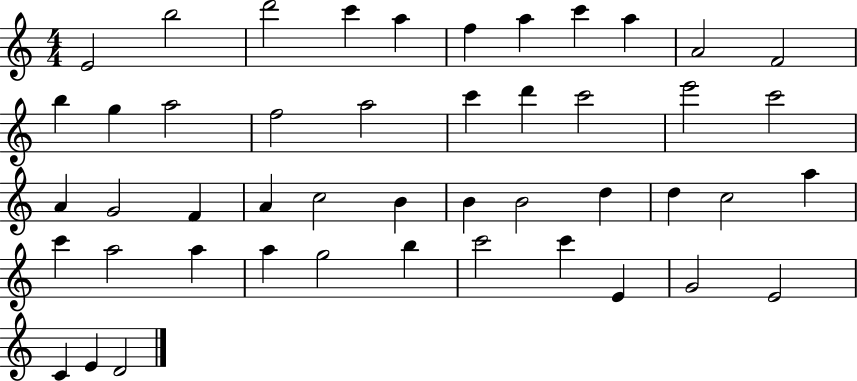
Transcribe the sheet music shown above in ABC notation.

X:1
T:
M:4/4
L:1/8
K:C
E4 b4 | d'4 c'2 a2 | f2 a2 c'2 a2 | A4 F4 |
b2 g2 a4 | f4 a4 | c'2 d'2 c'4 | e'4 c'4 |
A2 G4 F2 | A2 c4 B2 | B2 B4 d2 | d2 c4 a2 |
c'2 a4 a2 | a2 g4 b2 | c'4 c'2 E2 | G4 E4 |
C2 E2 D4 |]